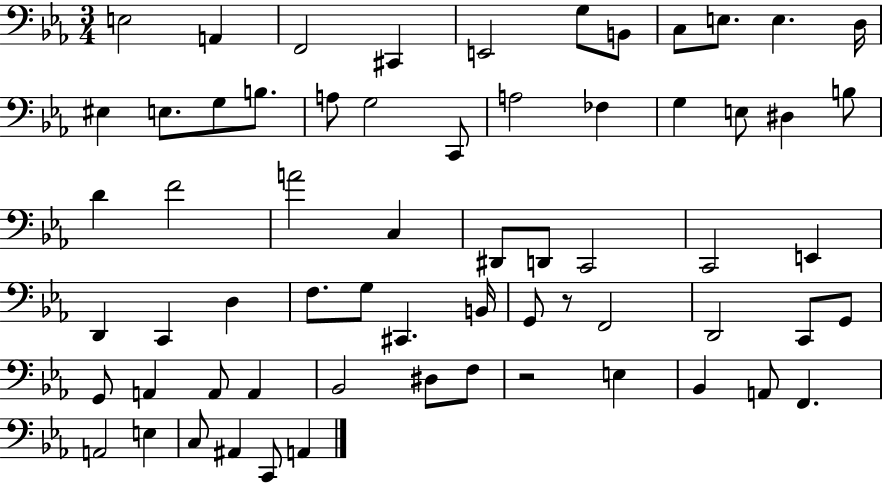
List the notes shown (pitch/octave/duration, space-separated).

E3/h A2/q F2/h C#2/q E2/h G3/e B2/e C3/e E3/e. E3/q. D3/s E#3/q E3/e. G3/e B3/e. A3/e G3/h C2/e A3/h Fb3/q G3/q E3/e D#3/q B3/e D4/q F4/h A4/h C3/q D#2/e D2/e C2/h C2/h E2/q D2/q C2/q D3/q F3/e. G3/e C#2/q. B2/s G2/e R/e F2/h D2/h C2/e G2/e G2/e A2/q A2/e A2/q Bb2/h D#3/e F3/e R/h E3/q Bb2/q A2/e F2/q. A2/h E3/q C3/e A#2/q C2/e A2/q